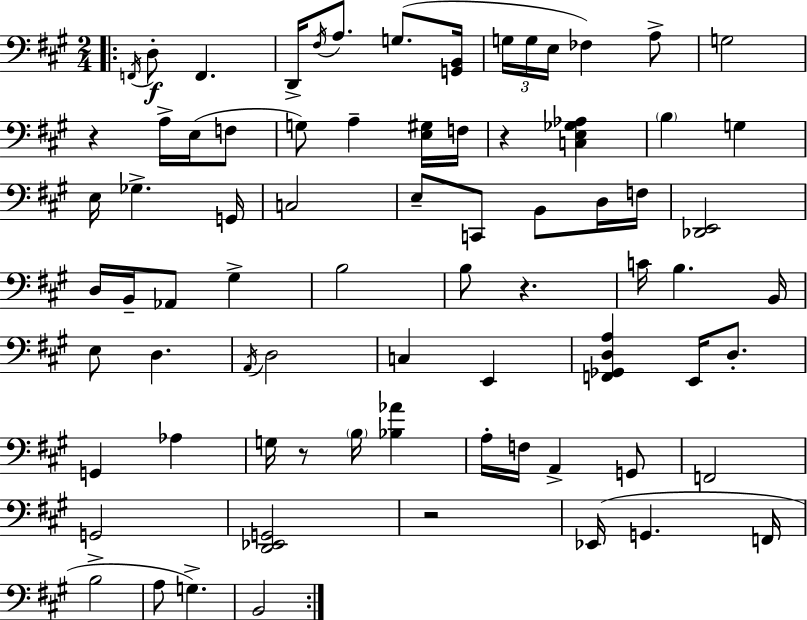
{F2/s} D3/e F2/q. D2/s {F#3/s} A3/e. G3/e. [G2,B2]/s 3(G3/s G3/s E3/s) Fb3/q A3/e G3/h R/q A3/s E3/s F3/e G3/e A3/q [E3,G#3]/s F3/s R/q [C3,E3,Gb3,Ab3]/q B3/q G3/q E3/s Gb3/q. G2/s C3/h E3/e C2/e B2/e D3/s F3/s [Db2,E2]/h D3/s B2/s Ab2/e G#3/q B3/h B3/e R/q. C4/s B3/q. B2/s E3/e D3/q. {A2/s} D3/h C3/q E2/q [F2,Gb2,D3,A3]/q E2/s D3/e. G2/q Ab3/q G3/s R/e B3/s [Bb3,Ab4]/q A3/s F3/s A2/q G2/e F2/h G2/h [D2,Eb2,G2]/h R/h Eb2/s G2/q. F2/s B3/h A3/e G3/q. B2/h